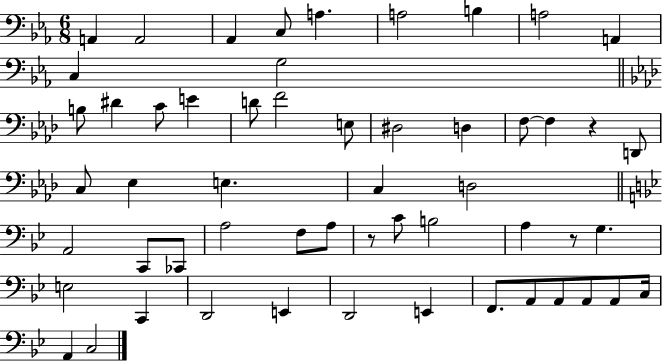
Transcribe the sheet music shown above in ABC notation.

X:1
T:
M:6/8
L:1/8
K:Eb clef=bass
=A,,2 =A,,4 | A,,2 C, =A,3 | =A,4 =B,2 | =A,4 =A,,2 |
C,2 G,4 ||
K:Ab clef=bass
=B, ^D2 C =E2 | =D F4 =E, | ^D,4 =D,2 | F,- F,2 z2 =D,, |
C, E,2 =E,3 | C,2 =D,4 ||
K:Gm clef=bass
A,,4 C,, _C,, | A,4 F, A, | z C =B,4 | A,2 z G,3 |
=E,4 C,,2 | D,,4 =E,,2 | D,,4 =E,,2 | F,,3/2 A,, A,, A,, A,, C,/2 |
A,,2 C,4 |]